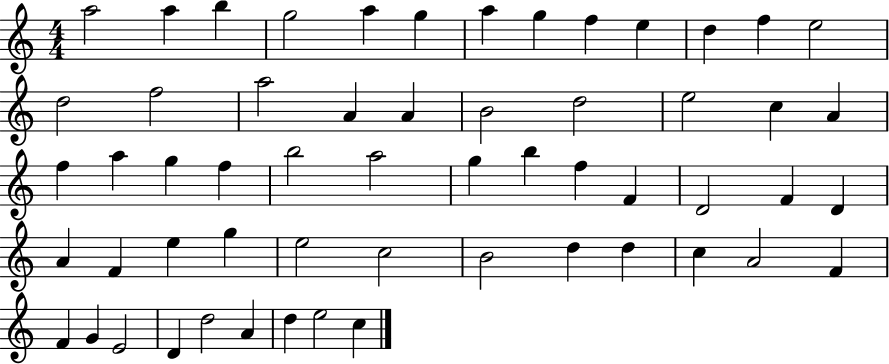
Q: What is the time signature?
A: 4/4